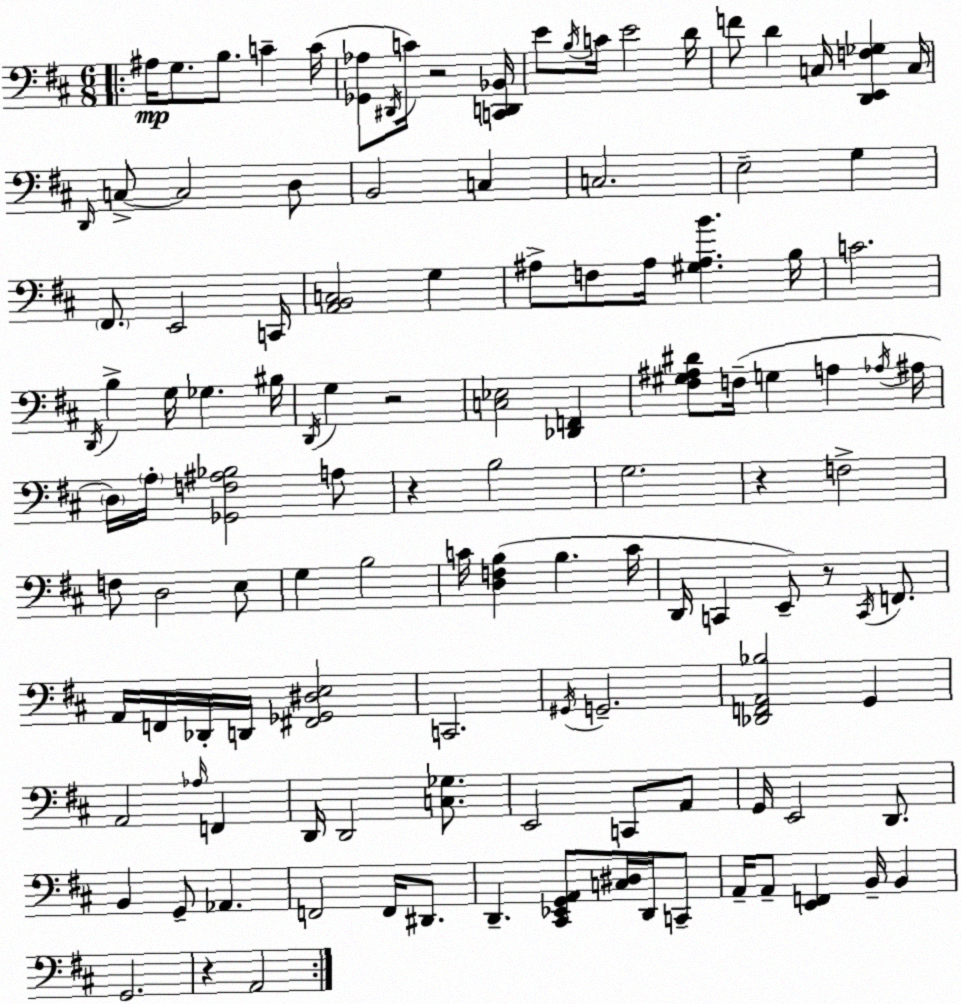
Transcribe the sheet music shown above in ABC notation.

X:1
T:
M:6/8
L:1/8
K:D clef=bass
|: !mp!^A,/2 G,3/2 B,3/2 !tenuto!=C2 (=C/2 | [_G,,_A,] {/^D,,/2} =C/2) z4 [=C,,=D,,_B,,]/2 | E {/B,/2} =C/2 E4 D/2 | =F D2 =C,/2 [D,,E,,=F,_G,]2 =C,/2 |
{D,,/2} !accent!=C,- =C,4 D, | B,,4 =C,2 | =C,6 | !tenuto!E,4 G,2 |
F,,3/2 E,,4 =C,,/2 | [A,,B,,=C,]4 G,2 | !accent!^A, =F, ^A,/2 [^G,^A,B]3 B,/2 | =C6 |
{/D,,/2} !accent!B,2 G,/2 _G,3 ^B,/2 | {/D,,/2} G,2 z4 | [=C,_E,]4 [_D,,=F,,]2 | [F,^G,^A,^D] (!tenuto!=F,/2 =G,2 =A,2 {/_A,/2} ^A,/2 |
D,/2) .A,/2 [_G,,=F,^A,_B,]4 =A, | z2 B,4 | G,6 | z2 !accent!=F,4 |
=F, D,4 E, | G,2 B,4 | =C/2 ([D,=F,B,]2 B,3 =C/2 | D,,/2 =C,,2 !tenuto!E,,) z {/=C,,/2} =F,,3/2 |
A,,/2 =F,,/2 ._D,,/2 =D,,/2 [^F,,_G,,^D,E,]4 | =C,,6 | {/^G,,/2} !tenuto!=G,,6 | [_D,,=F,,A,,_B,]4 G,,2 |
A,,4 {_A,/2} =F,,2 | D,,/2 D,,4 [=C,_G,]3/2 | E,,4 =C,, A,, | G,,/2 E,,4 D,,3/2 |
B,,2 !tenuto!G,, _A,,3 | =F,,4 =F,,/2 ^D,,3/2 | !tenuto!D,,3 [C,,_E,,G,,A,,] [=C,^D,]/2 =D,,/2 !tenuto!=C,, | !tenuto!A,,/2 !tenuto!A,, [E,,=F,,]2 !tenuto!B,,/2 B,,2 |
G,,6 | z2 A,,4 :|